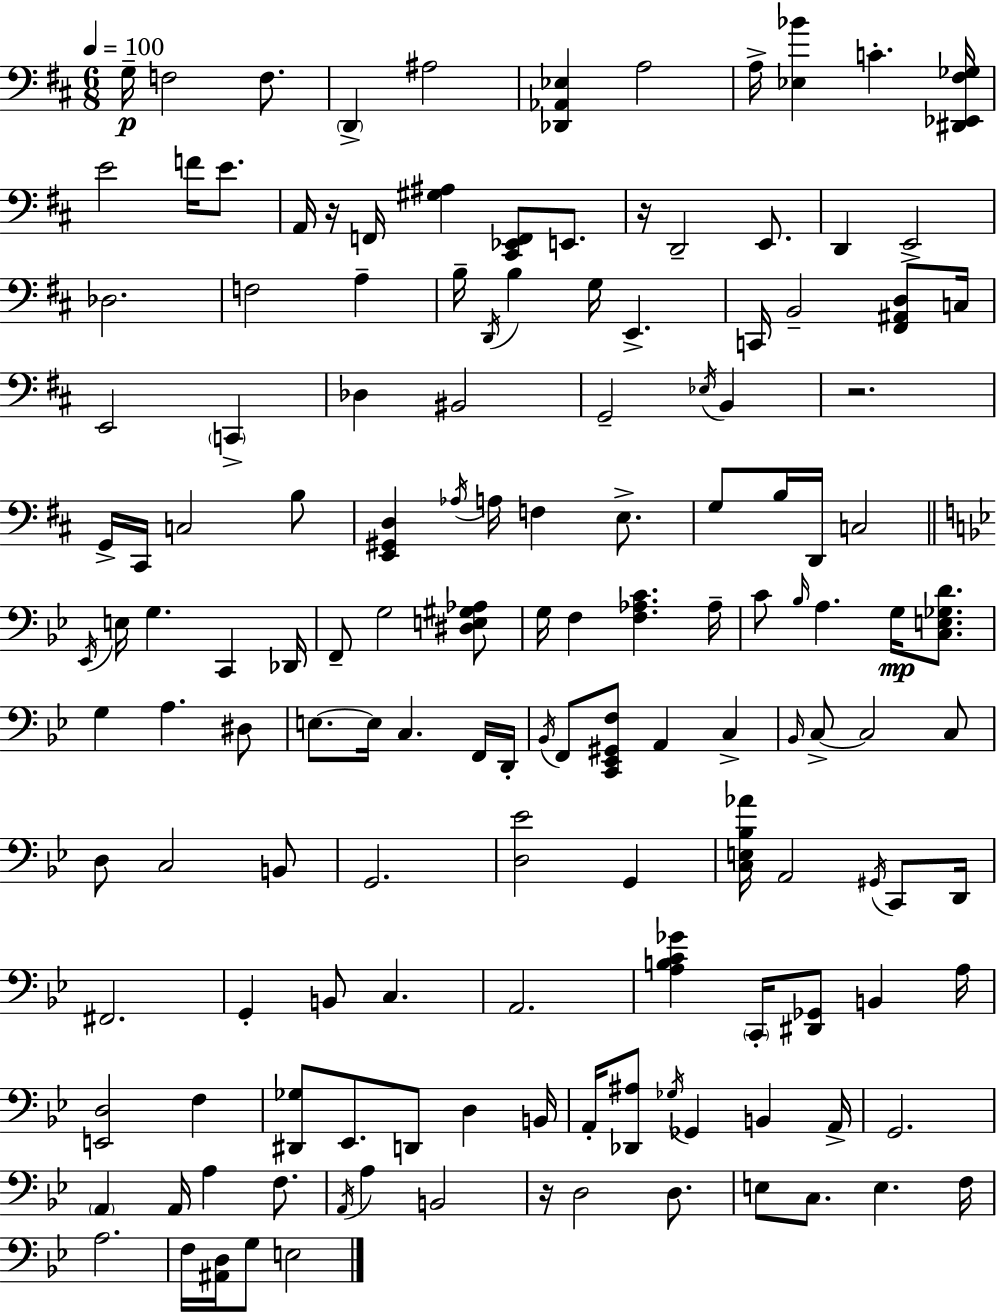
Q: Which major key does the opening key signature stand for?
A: D major